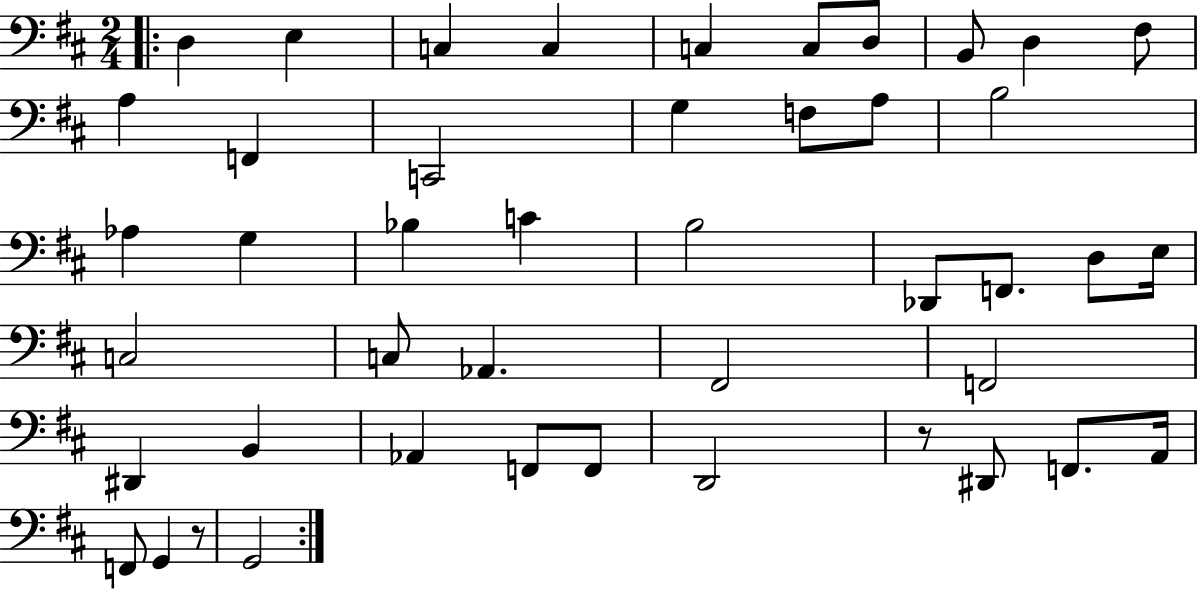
{
  \clef bass
  \numericTimeSignature
  \time 2/4
  \key d \major
  \repeat volta 2 { \bar ".|:" d4 e4 | c4 c4 | c4 c8 d8 | b,8 d4 fis8 | \break a4 f,4 | c,2 | g4 f8 a8 | b2 | \break aes4 g4 | bes4 c'4 | b2 | des,8 f,8. d8 e16 | \break c2 | c8 aes,4. | fis,2 | f,2 | \break dis,4 b,4 | aes,4 f,8 f,8 | d,2 | r8 dis,8 f,8. a,16 | \break f,8 g,4 r8 | g,2 | }
}